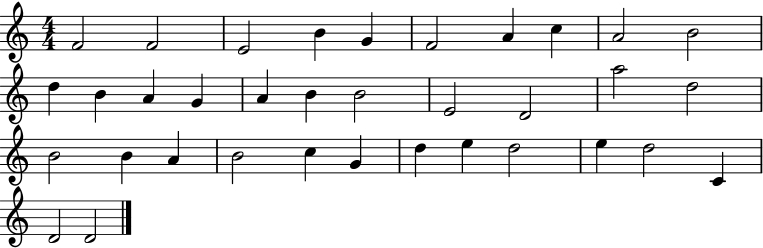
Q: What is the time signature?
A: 4/4